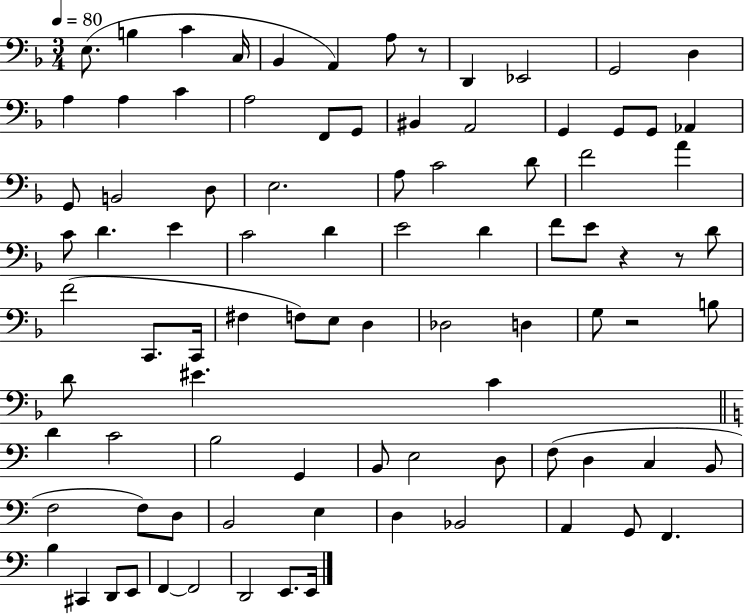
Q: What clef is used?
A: bass